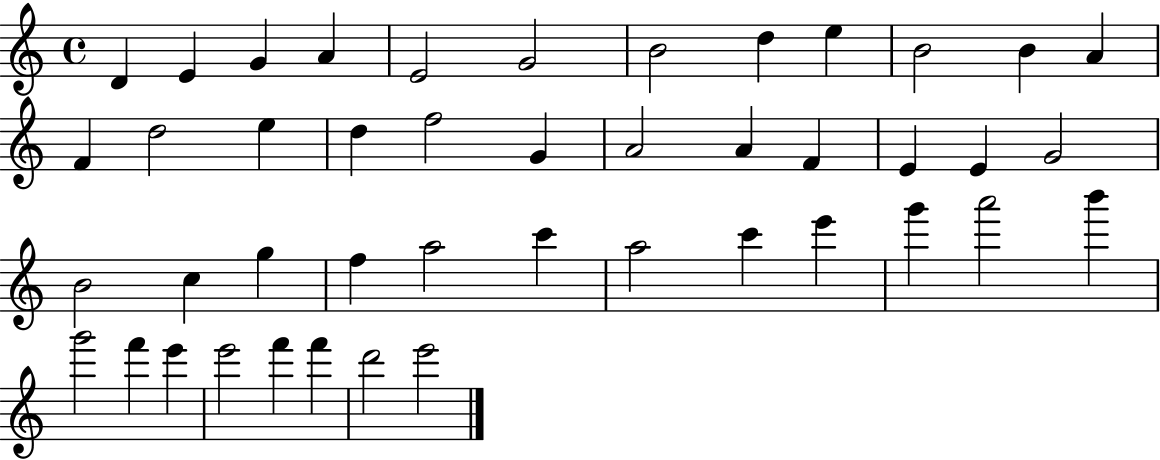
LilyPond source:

{
  \clef treble
  \time 4/4
  \defaultTimeSignature
  \key c \major
  d'4 e'4 g'4 a'4 | e'2 g'2 | b'2 d''4 e''4 | b'2 b'4 a'4 | \break f'4 d''2 e''4 | d''4 f''2 g'4 | a'2 a'4 f'4 | e'4 e'4 g'2 | \break b'2 c''4 g''4 | f''4 a''2 c'''4 | a''2 c'''4 e'''4 | g'''4 a'''2 b'''4 | \break g'''2 f'''4 e'''4 | e'''2 f'''4 f'''4 | d'''2 e'''2 | \bar "|."
}